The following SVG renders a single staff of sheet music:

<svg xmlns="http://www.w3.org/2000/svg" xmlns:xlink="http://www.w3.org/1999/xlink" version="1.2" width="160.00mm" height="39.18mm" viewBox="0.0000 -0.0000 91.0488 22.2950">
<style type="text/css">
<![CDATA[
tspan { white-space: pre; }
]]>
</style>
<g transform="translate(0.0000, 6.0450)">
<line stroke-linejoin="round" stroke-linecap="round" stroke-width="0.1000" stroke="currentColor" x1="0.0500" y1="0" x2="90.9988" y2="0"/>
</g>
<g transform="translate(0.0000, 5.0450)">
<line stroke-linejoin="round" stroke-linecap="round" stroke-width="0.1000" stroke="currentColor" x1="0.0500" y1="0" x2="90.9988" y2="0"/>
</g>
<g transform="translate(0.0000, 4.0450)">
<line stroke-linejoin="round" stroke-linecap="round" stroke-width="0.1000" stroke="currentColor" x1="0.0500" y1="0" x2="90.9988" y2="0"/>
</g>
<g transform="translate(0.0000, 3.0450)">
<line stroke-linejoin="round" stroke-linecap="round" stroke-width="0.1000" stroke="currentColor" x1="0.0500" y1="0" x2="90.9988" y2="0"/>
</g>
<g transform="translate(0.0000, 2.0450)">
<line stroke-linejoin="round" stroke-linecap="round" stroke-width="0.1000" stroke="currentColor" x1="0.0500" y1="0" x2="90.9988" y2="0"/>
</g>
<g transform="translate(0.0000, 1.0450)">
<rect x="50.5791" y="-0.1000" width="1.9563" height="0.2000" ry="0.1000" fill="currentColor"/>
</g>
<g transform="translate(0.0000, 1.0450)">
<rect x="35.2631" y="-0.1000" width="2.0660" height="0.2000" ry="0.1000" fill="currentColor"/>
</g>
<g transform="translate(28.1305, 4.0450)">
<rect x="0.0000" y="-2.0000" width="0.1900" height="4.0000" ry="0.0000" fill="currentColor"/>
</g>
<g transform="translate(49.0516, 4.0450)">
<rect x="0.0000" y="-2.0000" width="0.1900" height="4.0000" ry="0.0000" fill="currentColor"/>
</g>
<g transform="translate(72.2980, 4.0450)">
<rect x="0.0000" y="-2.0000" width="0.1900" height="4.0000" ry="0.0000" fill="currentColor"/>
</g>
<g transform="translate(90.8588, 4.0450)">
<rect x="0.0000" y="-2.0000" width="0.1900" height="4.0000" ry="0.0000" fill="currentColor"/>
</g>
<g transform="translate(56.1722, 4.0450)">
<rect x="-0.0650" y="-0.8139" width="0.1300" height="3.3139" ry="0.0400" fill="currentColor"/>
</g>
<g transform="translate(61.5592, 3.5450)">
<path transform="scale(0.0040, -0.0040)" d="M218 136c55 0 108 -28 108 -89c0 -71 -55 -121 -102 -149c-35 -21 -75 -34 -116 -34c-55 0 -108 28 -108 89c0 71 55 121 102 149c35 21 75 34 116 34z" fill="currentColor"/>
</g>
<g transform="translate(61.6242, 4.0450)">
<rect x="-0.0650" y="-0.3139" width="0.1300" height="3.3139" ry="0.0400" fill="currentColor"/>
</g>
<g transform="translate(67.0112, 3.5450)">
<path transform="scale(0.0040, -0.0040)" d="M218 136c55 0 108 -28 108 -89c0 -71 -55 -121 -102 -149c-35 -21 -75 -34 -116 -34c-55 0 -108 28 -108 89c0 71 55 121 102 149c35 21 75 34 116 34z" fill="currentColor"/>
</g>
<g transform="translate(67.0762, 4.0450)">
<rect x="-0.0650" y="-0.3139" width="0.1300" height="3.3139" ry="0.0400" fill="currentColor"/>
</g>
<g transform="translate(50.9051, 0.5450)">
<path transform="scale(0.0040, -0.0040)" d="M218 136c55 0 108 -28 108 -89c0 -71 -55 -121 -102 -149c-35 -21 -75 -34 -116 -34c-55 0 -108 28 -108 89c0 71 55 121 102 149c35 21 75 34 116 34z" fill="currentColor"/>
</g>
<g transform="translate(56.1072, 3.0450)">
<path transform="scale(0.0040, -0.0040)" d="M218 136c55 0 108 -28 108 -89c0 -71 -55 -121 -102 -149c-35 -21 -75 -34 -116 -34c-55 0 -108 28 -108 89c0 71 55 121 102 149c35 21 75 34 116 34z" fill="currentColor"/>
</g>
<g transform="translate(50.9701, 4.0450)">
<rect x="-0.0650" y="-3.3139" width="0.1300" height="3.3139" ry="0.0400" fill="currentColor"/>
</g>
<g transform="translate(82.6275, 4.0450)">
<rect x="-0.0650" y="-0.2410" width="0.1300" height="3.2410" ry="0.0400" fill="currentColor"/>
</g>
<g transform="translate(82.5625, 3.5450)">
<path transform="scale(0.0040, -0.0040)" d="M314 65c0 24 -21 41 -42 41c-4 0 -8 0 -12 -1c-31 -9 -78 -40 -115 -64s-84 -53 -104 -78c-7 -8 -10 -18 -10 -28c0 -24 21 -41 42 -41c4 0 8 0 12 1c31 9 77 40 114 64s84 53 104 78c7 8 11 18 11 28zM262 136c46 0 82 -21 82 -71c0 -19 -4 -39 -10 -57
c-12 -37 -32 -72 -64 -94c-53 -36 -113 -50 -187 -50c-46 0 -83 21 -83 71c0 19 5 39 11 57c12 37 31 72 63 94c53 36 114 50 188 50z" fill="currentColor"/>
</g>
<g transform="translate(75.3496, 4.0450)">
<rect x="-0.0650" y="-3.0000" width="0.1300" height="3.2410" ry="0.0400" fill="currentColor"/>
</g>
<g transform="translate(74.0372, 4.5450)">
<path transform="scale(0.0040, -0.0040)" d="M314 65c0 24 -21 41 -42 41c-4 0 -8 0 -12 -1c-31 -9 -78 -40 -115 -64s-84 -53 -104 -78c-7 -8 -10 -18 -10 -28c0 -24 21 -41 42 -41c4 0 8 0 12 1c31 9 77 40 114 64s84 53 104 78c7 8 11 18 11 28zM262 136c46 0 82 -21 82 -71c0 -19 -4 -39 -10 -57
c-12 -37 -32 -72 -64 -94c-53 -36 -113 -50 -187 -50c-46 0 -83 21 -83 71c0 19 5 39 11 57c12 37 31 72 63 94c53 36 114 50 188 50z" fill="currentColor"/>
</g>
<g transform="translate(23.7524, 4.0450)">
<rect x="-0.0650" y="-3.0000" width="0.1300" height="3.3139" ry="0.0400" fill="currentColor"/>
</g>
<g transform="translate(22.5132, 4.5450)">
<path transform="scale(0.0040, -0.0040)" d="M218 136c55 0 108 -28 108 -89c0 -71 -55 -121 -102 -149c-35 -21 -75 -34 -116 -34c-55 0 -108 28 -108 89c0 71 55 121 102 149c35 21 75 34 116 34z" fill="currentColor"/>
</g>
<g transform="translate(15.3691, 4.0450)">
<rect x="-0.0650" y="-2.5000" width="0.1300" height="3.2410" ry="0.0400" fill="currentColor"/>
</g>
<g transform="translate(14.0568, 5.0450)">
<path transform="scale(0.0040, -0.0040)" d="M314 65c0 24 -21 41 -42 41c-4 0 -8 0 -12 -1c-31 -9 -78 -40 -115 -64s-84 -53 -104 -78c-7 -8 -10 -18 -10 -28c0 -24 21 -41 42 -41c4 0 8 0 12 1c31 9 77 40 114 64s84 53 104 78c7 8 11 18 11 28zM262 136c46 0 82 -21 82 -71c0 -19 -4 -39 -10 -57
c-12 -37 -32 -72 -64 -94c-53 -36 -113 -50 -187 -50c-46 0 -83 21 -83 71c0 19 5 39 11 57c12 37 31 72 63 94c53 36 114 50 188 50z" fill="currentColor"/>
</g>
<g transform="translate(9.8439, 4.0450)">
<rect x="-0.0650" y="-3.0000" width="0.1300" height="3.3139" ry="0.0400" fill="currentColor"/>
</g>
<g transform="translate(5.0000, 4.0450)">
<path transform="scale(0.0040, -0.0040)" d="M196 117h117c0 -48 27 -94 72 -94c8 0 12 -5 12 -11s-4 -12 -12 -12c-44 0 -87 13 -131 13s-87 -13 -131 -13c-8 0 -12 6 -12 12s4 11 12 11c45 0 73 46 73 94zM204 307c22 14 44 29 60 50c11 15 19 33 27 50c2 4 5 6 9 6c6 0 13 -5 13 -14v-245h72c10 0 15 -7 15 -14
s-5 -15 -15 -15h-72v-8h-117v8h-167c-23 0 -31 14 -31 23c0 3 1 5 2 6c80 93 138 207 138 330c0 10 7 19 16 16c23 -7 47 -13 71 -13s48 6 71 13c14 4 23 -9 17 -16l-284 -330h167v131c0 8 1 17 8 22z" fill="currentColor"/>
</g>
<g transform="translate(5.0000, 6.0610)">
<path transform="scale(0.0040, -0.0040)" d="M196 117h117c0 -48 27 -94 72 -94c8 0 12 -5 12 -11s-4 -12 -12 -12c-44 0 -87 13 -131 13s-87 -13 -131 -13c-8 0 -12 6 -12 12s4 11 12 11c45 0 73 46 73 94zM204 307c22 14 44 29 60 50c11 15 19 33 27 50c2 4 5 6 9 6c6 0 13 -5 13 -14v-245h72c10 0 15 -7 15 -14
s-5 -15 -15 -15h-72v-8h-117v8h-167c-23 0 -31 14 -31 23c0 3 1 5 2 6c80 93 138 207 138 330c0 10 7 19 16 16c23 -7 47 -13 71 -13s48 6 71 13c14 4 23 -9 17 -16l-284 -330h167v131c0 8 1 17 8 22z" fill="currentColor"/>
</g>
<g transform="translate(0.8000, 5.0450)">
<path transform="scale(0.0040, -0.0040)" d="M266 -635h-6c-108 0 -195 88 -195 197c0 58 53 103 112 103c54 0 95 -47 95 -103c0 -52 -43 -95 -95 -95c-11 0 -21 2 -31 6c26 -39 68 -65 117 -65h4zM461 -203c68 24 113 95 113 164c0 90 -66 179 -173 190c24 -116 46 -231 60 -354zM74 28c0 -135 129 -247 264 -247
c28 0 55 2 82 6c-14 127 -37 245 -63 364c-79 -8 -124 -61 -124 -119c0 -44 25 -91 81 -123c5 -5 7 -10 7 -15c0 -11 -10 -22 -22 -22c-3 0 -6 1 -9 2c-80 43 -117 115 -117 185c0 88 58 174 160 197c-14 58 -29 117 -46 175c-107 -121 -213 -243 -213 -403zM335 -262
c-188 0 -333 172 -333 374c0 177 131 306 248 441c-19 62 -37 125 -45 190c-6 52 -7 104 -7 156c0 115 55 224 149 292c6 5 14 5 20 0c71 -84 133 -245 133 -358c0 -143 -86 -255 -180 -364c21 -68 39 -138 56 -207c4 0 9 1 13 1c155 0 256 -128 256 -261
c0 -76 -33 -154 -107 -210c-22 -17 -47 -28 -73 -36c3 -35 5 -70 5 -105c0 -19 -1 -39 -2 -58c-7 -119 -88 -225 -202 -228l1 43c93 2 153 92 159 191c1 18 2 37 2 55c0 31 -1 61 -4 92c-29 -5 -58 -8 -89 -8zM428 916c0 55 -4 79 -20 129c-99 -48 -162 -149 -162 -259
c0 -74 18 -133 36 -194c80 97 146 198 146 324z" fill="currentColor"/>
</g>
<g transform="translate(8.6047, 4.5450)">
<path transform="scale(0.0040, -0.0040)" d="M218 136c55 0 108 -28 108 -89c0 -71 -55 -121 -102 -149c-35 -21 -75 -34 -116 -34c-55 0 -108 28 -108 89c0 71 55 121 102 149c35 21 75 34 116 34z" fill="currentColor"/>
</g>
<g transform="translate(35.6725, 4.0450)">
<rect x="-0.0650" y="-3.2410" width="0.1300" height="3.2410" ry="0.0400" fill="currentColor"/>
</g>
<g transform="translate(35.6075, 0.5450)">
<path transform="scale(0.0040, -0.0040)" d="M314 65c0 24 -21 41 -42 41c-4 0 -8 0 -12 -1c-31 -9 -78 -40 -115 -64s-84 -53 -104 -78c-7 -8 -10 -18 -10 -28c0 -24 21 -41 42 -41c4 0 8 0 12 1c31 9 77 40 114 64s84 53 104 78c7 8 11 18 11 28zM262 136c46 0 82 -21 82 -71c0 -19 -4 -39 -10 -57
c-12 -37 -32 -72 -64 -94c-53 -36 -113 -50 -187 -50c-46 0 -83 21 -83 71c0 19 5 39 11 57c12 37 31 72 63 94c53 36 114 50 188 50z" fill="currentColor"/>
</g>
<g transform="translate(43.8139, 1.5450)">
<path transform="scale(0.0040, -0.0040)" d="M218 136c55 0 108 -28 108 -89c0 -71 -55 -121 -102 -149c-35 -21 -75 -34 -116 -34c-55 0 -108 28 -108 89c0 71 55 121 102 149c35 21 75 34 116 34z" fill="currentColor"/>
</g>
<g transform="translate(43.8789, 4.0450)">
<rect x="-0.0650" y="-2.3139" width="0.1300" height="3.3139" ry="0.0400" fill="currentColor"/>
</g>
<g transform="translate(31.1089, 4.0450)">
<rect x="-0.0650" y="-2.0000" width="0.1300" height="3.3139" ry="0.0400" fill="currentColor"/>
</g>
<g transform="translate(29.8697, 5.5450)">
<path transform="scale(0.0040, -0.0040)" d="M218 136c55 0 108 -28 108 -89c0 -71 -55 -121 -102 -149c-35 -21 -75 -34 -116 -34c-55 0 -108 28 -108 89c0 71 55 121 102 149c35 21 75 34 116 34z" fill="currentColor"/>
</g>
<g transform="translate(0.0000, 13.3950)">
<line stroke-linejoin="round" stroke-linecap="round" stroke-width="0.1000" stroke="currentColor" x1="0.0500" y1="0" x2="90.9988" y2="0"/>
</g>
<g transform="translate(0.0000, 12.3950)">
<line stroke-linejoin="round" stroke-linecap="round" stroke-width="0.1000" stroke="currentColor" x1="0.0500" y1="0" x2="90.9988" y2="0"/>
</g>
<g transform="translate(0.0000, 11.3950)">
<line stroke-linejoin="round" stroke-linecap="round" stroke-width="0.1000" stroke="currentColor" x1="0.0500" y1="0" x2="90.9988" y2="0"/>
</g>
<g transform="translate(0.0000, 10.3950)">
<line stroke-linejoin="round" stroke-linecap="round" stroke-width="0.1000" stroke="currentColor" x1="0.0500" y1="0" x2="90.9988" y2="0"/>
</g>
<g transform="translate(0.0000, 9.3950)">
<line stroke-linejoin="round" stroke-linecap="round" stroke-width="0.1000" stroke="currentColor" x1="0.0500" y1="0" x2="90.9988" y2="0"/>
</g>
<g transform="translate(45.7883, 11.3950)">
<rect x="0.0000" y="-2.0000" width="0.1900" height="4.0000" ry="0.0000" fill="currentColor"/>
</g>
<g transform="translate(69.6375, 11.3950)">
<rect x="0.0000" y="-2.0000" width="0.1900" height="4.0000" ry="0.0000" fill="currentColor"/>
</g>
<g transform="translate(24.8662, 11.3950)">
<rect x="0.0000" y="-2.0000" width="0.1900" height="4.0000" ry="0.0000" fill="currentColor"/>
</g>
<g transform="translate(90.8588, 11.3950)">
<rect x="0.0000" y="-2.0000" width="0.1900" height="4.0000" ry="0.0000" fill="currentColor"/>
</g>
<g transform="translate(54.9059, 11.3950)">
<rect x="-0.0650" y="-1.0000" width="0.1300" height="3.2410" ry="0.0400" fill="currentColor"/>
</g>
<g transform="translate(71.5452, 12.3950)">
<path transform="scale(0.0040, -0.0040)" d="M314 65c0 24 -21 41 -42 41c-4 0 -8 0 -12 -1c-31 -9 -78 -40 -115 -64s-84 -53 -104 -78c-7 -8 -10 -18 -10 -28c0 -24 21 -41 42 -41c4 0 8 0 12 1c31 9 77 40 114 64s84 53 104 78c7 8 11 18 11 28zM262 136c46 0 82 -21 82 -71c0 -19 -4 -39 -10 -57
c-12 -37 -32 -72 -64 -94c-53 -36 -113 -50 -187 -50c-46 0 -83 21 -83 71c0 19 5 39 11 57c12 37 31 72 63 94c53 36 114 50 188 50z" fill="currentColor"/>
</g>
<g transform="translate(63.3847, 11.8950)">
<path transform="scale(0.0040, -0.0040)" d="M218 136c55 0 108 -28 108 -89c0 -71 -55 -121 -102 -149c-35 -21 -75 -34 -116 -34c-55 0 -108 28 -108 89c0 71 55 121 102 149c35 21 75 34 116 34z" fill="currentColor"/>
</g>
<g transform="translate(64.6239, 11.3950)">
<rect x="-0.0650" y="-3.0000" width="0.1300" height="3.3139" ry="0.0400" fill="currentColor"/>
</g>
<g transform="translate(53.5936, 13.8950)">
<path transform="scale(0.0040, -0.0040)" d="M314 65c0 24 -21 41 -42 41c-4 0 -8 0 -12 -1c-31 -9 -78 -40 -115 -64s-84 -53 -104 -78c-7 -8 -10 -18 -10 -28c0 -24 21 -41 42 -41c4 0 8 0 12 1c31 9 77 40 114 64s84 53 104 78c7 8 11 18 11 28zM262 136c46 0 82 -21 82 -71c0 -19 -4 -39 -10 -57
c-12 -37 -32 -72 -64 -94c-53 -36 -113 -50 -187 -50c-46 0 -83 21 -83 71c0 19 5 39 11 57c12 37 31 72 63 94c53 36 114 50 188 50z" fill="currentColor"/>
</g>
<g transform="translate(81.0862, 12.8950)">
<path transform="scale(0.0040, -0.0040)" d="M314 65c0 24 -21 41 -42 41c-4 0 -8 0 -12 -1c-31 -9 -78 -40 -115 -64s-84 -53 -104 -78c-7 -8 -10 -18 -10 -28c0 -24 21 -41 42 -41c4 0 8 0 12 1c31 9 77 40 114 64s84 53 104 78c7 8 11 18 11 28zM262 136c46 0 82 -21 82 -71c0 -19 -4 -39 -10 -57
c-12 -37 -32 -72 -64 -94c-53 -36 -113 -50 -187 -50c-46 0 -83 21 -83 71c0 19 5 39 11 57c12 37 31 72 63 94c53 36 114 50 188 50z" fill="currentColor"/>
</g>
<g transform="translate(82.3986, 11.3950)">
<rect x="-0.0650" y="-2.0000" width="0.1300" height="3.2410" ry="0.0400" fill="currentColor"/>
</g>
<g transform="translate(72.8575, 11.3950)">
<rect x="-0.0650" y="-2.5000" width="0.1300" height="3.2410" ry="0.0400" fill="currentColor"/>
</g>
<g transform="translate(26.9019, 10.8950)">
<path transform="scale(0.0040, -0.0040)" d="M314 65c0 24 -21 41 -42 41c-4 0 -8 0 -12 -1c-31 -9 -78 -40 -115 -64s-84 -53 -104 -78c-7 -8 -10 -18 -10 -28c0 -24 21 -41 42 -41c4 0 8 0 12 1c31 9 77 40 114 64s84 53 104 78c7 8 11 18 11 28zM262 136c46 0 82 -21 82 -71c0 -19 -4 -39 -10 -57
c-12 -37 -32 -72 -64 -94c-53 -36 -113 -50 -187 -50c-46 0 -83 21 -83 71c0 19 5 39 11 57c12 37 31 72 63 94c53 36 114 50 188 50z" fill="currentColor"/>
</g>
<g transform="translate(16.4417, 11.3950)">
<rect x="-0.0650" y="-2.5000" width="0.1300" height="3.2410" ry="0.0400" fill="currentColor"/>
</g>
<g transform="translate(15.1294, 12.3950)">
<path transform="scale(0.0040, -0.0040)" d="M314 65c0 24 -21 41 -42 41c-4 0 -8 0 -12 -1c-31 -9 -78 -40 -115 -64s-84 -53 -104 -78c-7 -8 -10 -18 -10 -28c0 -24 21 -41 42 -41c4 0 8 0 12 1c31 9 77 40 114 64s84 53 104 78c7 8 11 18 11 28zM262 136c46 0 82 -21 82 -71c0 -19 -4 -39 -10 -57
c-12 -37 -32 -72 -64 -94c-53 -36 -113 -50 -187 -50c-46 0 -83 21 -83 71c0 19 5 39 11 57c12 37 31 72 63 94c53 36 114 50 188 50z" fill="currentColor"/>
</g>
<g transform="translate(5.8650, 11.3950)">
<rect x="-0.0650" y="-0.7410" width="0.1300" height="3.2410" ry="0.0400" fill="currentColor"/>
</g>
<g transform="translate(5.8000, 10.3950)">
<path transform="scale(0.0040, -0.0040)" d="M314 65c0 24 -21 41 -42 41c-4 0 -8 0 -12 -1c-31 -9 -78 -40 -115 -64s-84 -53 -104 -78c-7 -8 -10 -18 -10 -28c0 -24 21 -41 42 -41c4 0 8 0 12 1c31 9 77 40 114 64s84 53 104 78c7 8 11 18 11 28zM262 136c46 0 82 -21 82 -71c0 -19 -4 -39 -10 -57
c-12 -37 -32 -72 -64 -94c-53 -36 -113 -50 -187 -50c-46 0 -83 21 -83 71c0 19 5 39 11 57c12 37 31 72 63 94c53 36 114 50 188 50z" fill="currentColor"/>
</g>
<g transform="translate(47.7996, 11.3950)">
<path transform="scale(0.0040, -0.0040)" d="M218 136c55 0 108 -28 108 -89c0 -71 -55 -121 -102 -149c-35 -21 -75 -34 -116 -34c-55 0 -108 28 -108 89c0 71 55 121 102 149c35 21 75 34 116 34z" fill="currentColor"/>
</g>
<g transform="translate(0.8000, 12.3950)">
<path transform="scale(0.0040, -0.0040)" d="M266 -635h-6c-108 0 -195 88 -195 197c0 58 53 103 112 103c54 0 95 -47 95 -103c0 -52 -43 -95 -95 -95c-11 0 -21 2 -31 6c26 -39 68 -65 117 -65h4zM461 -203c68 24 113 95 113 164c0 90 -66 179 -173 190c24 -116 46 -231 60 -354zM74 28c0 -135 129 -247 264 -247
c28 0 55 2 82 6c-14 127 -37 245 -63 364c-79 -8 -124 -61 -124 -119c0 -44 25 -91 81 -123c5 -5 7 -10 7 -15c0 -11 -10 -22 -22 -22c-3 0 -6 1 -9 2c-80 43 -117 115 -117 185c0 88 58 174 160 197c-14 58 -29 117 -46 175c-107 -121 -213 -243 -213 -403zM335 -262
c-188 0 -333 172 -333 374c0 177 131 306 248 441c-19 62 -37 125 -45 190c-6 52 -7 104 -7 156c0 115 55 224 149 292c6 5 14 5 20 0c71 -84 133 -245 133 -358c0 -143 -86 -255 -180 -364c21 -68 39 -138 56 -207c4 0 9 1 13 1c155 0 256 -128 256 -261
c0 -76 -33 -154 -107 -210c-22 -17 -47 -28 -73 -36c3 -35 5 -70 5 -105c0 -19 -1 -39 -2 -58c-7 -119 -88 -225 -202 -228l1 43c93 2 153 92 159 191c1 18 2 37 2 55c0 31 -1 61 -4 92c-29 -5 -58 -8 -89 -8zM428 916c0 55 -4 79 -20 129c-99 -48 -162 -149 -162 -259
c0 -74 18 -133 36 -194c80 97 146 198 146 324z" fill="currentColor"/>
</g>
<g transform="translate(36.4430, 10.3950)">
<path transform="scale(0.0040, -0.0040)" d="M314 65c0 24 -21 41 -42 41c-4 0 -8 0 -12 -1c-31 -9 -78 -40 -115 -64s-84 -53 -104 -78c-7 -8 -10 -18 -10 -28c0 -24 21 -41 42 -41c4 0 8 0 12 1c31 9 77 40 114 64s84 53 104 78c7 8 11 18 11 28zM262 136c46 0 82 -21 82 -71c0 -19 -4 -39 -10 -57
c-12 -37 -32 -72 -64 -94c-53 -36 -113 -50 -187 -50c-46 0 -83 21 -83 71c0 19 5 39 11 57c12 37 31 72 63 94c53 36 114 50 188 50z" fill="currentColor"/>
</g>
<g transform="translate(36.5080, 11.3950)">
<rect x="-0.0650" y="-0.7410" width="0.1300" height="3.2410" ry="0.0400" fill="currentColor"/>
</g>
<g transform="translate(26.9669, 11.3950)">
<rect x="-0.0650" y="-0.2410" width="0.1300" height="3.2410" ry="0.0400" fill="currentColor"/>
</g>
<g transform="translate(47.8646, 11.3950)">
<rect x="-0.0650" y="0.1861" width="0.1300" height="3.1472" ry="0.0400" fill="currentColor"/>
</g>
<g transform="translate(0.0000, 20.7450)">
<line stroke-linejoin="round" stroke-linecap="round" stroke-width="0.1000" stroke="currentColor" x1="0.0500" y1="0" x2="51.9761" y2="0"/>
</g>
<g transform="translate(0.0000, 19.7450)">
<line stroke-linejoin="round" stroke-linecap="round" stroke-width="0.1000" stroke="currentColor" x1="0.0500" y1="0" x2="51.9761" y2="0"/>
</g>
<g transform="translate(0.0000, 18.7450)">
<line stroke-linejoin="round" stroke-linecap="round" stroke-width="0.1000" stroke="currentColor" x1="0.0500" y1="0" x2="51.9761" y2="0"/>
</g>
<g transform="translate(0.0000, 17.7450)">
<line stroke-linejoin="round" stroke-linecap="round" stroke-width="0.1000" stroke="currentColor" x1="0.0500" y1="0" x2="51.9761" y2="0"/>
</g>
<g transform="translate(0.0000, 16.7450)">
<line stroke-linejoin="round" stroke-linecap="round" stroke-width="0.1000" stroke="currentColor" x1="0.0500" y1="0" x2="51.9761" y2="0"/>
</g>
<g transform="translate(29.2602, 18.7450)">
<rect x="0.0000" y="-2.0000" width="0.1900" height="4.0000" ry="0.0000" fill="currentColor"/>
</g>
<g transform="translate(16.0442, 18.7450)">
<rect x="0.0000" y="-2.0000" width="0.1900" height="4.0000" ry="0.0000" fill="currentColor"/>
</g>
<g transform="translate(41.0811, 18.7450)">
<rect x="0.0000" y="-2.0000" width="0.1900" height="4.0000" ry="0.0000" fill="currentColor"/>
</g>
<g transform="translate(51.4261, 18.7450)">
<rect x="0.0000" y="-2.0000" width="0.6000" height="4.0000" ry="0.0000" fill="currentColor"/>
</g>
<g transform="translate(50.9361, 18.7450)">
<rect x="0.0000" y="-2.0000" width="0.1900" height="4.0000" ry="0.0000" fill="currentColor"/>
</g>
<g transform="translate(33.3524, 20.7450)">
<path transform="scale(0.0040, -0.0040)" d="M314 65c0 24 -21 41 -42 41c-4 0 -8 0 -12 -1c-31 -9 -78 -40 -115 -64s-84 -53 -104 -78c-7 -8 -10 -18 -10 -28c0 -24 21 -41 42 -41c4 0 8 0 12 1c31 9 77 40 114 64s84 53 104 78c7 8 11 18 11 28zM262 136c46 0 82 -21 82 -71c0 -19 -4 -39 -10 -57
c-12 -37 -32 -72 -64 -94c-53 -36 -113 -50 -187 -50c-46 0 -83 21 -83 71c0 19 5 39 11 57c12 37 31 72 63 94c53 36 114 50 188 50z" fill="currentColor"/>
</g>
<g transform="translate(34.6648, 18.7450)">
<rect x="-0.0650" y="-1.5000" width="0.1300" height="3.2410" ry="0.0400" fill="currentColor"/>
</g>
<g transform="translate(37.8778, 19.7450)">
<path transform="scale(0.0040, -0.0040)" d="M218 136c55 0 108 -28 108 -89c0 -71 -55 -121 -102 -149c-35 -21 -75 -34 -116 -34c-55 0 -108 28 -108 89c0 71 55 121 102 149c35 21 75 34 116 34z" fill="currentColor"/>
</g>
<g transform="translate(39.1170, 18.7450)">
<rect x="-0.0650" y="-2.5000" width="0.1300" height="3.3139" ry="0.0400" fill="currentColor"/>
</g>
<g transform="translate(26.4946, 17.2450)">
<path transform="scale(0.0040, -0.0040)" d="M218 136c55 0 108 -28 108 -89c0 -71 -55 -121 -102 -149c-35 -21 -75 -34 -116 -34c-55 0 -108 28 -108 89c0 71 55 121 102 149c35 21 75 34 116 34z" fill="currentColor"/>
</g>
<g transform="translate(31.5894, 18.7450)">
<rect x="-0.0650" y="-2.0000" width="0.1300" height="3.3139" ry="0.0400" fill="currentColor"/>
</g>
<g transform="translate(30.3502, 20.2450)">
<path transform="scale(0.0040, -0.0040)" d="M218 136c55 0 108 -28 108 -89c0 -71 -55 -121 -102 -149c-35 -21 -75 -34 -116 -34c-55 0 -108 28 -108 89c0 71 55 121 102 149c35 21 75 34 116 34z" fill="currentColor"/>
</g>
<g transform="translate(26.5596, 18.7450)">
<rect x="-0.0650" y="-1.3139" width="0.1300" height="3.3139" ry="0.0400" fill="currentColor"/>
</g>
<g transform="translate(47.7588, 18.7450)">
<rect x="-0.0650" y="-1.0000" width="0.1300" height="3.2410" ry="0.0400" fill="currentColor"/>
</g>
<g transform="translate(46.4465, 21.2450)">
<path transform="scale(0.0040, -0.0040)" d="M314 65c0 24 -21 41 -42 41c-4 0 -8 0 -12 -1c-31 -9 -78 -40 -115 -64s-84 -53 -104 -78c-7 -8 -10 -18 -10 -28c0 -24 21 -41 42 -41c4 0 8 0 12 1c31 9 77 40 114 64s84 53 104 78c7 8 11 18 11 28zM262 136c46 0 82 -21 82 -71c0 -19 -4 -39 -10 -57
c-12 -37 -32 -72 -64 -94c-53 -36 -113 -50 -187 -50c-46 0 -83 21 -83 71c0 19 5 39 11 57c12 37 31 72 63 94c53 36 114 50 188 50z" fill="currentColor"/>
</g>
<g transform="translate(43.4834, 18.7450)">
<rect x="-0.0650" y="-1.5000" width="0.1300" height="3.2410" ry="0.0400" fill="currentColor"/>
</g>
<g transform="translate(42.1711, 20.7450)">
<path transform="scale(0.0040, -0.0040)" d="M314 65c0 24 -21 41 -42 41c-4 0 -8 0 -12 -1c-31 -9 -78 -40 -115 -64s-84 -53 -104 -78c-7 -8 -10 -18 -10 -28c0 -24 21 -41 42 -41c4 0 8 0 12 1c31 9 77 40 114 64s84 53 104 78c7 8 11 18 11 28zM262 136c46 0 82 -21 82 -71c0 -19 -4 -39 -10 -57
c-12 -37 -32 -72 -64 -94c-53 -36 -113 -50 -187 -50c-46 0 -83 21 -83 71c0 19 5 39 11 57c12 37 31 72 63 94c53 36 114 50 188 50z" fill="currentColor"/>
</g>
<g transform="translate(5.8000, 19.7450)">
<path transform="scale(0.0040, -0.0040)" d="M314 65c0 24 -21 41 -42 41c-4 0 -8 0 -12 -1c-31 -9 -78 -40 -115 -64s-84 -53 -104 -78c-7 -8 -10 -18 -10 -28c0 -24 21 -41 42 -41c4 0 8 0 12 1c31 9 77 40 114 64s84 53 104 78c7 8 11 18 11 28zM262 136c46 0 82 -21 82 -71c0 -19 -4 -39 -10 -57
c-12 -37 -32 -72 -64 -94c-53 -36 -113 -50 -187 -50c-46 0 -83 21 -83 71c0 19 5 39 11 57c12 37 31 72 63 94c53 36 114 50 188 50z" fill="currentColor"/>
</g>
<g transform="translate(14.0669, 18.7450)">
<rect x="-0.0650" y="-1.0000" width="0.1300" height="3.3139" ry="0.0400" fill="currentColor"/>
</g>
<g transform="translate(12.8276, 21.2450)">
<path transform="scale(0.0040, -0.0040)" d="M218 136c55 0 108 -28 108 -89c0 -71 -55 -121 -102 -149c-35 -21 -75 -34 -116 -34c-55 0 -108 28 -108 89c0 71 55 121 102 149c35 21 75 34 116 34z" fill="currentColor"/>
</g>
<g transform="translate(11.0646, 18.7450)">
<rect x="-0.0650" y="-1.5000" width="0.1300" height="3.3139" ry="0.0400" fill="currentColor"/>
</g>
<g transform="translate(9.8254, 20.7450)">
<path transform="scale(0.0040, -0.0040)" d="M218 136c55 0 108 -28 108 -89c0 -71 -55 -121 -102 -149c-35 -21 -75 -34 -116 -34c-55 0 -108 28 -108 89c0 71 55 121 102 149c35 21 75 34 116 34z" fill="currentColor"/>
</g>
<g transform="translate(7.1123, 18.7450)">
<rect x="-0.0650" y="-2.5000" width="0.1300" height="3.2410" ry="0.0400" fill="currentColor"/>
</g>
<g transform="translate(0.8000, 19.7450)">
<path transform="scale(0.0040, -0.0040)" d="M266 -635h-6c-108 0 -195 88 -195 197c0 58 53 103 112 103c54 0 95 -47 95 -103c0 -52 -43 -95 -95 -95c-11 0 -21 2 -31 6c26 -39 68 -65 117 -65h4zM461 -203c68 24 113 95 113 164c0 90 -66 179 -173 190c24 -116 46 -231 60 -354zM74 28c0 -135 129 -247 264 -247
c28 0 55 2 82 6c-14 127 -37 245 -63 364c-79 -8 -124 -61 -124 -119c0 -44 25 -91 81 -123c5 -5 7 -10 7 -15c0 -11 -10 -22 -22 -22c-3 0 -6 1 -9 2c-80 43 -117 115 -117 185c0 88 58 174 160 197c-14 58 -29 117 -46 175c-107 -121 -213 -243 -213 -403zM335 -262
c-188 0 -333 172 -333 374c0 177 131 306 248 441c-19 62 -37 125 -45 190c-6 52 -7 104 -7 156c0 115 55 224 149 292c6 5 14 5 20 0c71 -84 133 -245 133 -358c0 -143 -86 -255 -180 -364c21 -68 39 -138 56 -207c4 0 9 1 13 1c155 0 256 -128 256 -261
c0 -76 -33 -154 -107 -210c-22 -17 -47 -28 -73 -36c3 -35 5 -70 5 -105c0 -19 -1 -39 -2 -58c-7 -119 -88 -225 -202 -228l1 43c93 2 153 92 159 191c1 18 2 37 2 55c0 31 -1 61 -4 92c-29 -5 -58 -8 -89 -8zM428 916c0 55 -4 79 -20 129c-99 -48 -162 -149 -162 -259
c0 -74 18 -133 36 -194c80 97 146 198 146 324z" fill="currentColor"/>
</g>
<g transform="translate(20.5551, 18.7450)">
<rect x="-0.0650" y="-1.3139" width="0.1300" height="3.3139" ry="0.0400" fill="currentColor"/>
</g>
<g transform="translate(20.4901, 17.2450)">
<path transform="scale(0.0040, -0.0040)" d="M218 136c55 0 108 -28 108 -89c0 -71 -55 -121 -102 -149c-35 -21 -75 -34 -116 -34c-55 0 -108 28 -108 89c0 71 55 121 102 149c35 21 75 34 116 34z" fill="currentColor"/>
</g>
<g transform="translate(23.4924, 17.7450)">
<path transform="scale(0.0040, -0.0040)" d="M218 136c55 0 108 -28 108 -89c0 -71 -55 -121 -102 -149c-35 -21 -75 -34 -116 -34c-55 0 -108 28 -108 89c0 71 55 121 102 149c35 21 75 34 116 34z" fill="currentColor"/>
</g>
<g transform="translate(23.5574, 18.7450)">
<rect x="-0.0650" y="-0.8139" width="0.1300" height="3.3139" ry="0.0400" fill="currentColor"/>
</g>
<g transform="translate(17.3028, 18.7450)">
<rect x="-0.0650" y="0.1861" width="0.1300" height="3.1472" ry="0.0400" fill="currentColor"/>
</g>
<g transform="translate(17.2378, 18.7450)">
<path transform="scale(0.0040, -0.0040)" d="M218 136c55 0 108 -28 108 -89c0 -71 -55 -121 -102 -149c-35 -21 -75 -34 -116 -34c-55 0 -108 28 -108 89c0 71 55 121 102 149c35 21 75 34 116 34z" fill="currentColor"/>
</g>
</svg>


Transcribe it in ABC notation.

X:1
T:
M:4/4
L:1/8
K:C
A2 G4 A2 | F2 b4 g2 | b2 d2 c2 c2 | A4 c4 |
d4 G4 | c4 d4 | B2 D4 A2 | G4 F4 |
G4 E2 D2 | B2 e2 d2 e2 | F2 E4 G2 | E4 D4 |]